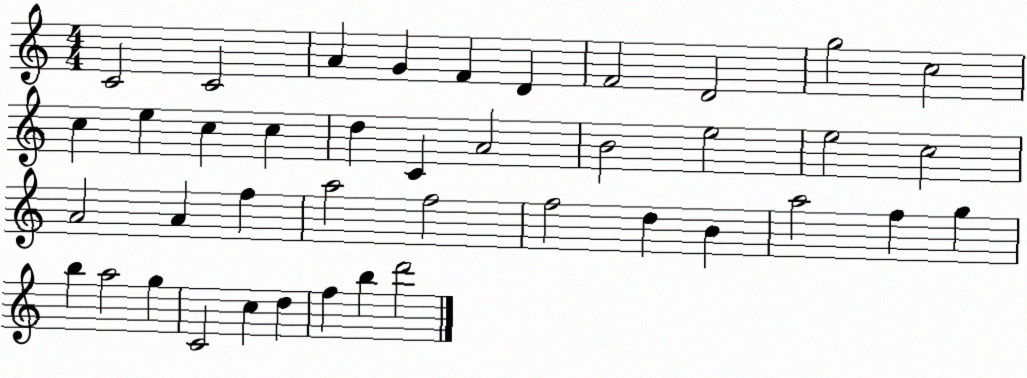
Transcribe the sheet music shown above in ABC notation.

X:1
T:
M:4/4
L:1/8
K:C
C4 C4 | A2 G2 F2 D2 | F4 D4 | g4 c4 |
c2 e2 c2 c2 | d2 C2 A4 | B4 e4 | e4 c4 |
A4 A2 f2 | a4 f4 | f4 d2 B2 | a4 f2 g2 |
b2 a4 g2 | C4 c2 d2 | f2 b2 d'4 |]